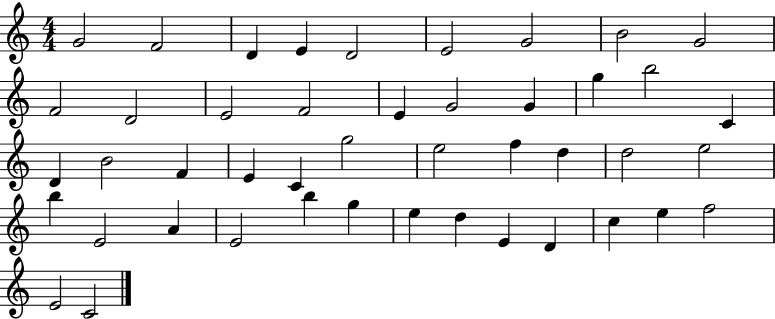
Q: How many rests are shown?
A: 0